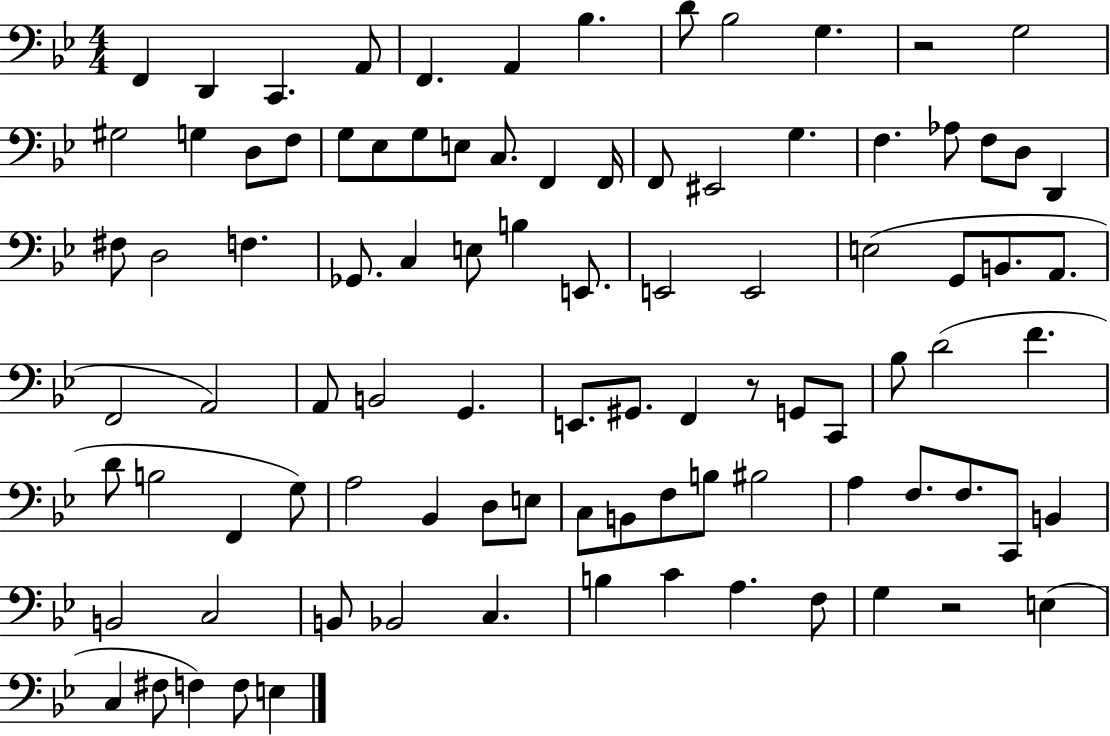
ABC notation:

X:1
T:
M:4/4
L:1/8
K:Bb clef=bass
F,,2 D,,2 C,,3 A,, | F,,3 A,,2 B,3 | D B,4 G,3 | z4 G,4 |
^G,4 =G,2 D, F, | G, E, G, =E, C,3/2 F,,2 F,,/2 | F,, ^E,,4 G,3 | F,3 _A, F, D, D,,2 |
^F, D,4 =F,3 | _G,,3/2 C,2 =E, =B,2 =E,,3/2 | =E,,4 =E,,4 | (=E,4 G,, =B,,3/2 A,,3/2 |
F,,4 A,,4) | A,, =B,,4 G,,3 | =E,,3/2 ^G,,3/2 F,,2 z =G,, C,, | B, (D4 F3 |
D =B,4 F,,2 G,) | A,4 B,,2 D, =E, | C, =B,, F, =B, ^B,4 | A,2 F,3/2 F,3/2 C,, =B,,2 |
=B,,4 C,4 | =B,, _B,,4 C,3 | =B,2 C2 A,3 F, | G,2 z4 (=E,2 |
C,2 ^F, =F,2) =F, =E,2 |]